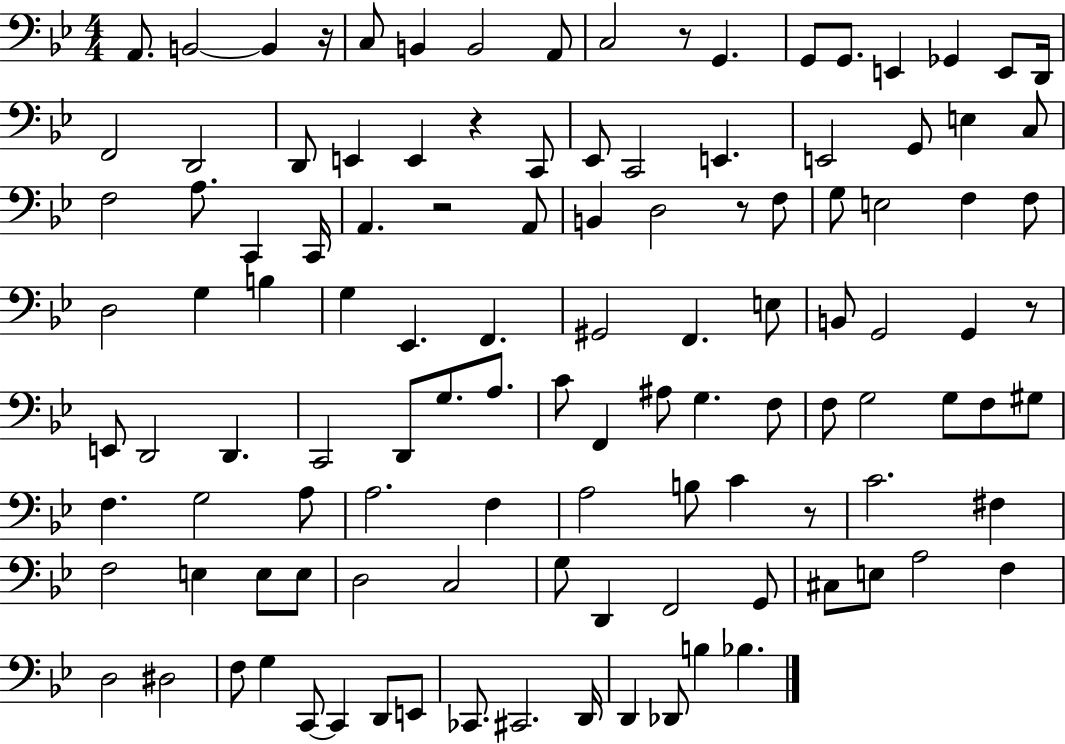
A2/e. B2/h B2/q R/s C3/e B2/q B2/h A2/e C3/h R/e G2/q. G2/e G2/e. E2/q Gb2/q E2/e D2/s F2/h D2/h D2/e E2/q E2/q R/q C2/e Eb2/e C2/h E2/q. E2/h G2/e E3/q C3/e F3/h A3/e. C2/q C2/s A2/q. R/h A2/e B2/q D3/h R/e F3/e G3/e E3/h F3/q F3/e D3/h G3/q B3/q G3/q Eb2/q. F2/q. G#2/h F2/q. E3/e B2/e G2/h G2/q R/e E2/e D2/h D2/q. C2/h D2/e G3/e. A3/e. C4/e F2/q A#3/e G3/q. F3/e F3/e G3/h G3/e F3/e G#3/e F3/q. G3/h A3/e A3/h. F3/q A3/h B3/e C4/q R/e C4/h. F#3/q F3/h E3/q E3/e E3/e D3/h C3/h G3/e D2/q F2/h G2/e C#3/e E3/e A3/h F3/q D3/h D#3/h F3/e G3/q C2/e C2/q D2/e E2/e Cb2/e. C#2/h. D2/s D2/q Db2/e B3/q Bb3/q.